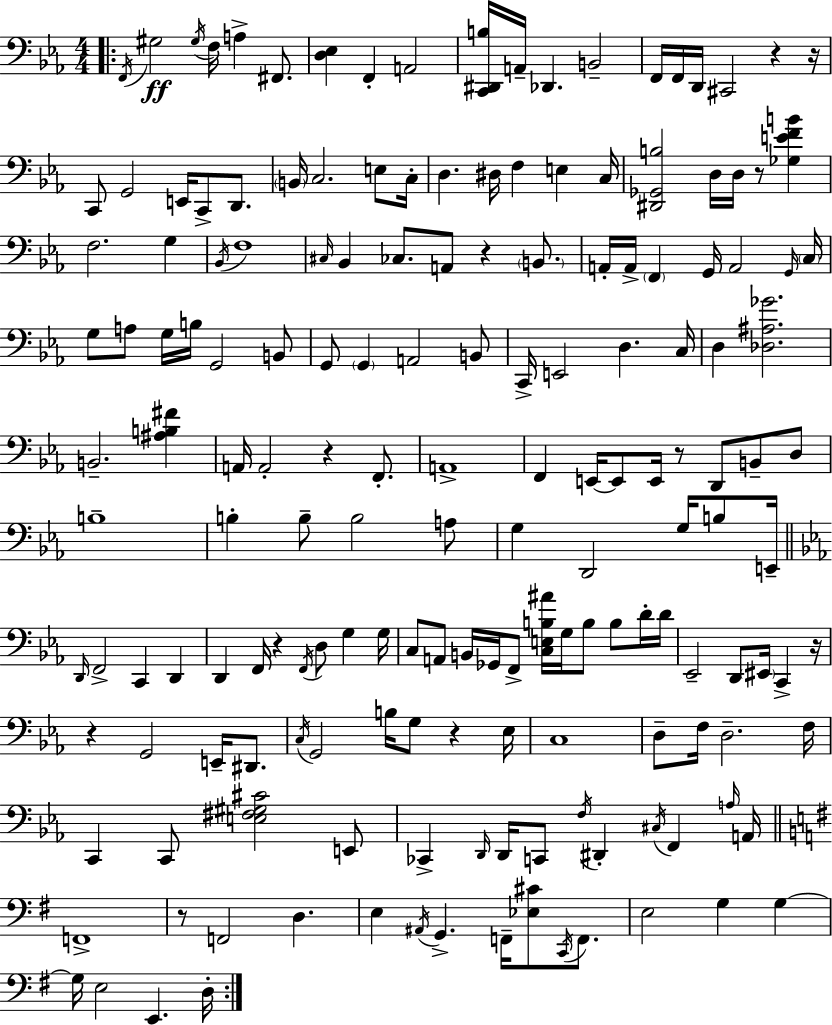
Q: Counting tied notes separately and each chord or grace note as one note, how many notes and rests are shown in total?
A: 170